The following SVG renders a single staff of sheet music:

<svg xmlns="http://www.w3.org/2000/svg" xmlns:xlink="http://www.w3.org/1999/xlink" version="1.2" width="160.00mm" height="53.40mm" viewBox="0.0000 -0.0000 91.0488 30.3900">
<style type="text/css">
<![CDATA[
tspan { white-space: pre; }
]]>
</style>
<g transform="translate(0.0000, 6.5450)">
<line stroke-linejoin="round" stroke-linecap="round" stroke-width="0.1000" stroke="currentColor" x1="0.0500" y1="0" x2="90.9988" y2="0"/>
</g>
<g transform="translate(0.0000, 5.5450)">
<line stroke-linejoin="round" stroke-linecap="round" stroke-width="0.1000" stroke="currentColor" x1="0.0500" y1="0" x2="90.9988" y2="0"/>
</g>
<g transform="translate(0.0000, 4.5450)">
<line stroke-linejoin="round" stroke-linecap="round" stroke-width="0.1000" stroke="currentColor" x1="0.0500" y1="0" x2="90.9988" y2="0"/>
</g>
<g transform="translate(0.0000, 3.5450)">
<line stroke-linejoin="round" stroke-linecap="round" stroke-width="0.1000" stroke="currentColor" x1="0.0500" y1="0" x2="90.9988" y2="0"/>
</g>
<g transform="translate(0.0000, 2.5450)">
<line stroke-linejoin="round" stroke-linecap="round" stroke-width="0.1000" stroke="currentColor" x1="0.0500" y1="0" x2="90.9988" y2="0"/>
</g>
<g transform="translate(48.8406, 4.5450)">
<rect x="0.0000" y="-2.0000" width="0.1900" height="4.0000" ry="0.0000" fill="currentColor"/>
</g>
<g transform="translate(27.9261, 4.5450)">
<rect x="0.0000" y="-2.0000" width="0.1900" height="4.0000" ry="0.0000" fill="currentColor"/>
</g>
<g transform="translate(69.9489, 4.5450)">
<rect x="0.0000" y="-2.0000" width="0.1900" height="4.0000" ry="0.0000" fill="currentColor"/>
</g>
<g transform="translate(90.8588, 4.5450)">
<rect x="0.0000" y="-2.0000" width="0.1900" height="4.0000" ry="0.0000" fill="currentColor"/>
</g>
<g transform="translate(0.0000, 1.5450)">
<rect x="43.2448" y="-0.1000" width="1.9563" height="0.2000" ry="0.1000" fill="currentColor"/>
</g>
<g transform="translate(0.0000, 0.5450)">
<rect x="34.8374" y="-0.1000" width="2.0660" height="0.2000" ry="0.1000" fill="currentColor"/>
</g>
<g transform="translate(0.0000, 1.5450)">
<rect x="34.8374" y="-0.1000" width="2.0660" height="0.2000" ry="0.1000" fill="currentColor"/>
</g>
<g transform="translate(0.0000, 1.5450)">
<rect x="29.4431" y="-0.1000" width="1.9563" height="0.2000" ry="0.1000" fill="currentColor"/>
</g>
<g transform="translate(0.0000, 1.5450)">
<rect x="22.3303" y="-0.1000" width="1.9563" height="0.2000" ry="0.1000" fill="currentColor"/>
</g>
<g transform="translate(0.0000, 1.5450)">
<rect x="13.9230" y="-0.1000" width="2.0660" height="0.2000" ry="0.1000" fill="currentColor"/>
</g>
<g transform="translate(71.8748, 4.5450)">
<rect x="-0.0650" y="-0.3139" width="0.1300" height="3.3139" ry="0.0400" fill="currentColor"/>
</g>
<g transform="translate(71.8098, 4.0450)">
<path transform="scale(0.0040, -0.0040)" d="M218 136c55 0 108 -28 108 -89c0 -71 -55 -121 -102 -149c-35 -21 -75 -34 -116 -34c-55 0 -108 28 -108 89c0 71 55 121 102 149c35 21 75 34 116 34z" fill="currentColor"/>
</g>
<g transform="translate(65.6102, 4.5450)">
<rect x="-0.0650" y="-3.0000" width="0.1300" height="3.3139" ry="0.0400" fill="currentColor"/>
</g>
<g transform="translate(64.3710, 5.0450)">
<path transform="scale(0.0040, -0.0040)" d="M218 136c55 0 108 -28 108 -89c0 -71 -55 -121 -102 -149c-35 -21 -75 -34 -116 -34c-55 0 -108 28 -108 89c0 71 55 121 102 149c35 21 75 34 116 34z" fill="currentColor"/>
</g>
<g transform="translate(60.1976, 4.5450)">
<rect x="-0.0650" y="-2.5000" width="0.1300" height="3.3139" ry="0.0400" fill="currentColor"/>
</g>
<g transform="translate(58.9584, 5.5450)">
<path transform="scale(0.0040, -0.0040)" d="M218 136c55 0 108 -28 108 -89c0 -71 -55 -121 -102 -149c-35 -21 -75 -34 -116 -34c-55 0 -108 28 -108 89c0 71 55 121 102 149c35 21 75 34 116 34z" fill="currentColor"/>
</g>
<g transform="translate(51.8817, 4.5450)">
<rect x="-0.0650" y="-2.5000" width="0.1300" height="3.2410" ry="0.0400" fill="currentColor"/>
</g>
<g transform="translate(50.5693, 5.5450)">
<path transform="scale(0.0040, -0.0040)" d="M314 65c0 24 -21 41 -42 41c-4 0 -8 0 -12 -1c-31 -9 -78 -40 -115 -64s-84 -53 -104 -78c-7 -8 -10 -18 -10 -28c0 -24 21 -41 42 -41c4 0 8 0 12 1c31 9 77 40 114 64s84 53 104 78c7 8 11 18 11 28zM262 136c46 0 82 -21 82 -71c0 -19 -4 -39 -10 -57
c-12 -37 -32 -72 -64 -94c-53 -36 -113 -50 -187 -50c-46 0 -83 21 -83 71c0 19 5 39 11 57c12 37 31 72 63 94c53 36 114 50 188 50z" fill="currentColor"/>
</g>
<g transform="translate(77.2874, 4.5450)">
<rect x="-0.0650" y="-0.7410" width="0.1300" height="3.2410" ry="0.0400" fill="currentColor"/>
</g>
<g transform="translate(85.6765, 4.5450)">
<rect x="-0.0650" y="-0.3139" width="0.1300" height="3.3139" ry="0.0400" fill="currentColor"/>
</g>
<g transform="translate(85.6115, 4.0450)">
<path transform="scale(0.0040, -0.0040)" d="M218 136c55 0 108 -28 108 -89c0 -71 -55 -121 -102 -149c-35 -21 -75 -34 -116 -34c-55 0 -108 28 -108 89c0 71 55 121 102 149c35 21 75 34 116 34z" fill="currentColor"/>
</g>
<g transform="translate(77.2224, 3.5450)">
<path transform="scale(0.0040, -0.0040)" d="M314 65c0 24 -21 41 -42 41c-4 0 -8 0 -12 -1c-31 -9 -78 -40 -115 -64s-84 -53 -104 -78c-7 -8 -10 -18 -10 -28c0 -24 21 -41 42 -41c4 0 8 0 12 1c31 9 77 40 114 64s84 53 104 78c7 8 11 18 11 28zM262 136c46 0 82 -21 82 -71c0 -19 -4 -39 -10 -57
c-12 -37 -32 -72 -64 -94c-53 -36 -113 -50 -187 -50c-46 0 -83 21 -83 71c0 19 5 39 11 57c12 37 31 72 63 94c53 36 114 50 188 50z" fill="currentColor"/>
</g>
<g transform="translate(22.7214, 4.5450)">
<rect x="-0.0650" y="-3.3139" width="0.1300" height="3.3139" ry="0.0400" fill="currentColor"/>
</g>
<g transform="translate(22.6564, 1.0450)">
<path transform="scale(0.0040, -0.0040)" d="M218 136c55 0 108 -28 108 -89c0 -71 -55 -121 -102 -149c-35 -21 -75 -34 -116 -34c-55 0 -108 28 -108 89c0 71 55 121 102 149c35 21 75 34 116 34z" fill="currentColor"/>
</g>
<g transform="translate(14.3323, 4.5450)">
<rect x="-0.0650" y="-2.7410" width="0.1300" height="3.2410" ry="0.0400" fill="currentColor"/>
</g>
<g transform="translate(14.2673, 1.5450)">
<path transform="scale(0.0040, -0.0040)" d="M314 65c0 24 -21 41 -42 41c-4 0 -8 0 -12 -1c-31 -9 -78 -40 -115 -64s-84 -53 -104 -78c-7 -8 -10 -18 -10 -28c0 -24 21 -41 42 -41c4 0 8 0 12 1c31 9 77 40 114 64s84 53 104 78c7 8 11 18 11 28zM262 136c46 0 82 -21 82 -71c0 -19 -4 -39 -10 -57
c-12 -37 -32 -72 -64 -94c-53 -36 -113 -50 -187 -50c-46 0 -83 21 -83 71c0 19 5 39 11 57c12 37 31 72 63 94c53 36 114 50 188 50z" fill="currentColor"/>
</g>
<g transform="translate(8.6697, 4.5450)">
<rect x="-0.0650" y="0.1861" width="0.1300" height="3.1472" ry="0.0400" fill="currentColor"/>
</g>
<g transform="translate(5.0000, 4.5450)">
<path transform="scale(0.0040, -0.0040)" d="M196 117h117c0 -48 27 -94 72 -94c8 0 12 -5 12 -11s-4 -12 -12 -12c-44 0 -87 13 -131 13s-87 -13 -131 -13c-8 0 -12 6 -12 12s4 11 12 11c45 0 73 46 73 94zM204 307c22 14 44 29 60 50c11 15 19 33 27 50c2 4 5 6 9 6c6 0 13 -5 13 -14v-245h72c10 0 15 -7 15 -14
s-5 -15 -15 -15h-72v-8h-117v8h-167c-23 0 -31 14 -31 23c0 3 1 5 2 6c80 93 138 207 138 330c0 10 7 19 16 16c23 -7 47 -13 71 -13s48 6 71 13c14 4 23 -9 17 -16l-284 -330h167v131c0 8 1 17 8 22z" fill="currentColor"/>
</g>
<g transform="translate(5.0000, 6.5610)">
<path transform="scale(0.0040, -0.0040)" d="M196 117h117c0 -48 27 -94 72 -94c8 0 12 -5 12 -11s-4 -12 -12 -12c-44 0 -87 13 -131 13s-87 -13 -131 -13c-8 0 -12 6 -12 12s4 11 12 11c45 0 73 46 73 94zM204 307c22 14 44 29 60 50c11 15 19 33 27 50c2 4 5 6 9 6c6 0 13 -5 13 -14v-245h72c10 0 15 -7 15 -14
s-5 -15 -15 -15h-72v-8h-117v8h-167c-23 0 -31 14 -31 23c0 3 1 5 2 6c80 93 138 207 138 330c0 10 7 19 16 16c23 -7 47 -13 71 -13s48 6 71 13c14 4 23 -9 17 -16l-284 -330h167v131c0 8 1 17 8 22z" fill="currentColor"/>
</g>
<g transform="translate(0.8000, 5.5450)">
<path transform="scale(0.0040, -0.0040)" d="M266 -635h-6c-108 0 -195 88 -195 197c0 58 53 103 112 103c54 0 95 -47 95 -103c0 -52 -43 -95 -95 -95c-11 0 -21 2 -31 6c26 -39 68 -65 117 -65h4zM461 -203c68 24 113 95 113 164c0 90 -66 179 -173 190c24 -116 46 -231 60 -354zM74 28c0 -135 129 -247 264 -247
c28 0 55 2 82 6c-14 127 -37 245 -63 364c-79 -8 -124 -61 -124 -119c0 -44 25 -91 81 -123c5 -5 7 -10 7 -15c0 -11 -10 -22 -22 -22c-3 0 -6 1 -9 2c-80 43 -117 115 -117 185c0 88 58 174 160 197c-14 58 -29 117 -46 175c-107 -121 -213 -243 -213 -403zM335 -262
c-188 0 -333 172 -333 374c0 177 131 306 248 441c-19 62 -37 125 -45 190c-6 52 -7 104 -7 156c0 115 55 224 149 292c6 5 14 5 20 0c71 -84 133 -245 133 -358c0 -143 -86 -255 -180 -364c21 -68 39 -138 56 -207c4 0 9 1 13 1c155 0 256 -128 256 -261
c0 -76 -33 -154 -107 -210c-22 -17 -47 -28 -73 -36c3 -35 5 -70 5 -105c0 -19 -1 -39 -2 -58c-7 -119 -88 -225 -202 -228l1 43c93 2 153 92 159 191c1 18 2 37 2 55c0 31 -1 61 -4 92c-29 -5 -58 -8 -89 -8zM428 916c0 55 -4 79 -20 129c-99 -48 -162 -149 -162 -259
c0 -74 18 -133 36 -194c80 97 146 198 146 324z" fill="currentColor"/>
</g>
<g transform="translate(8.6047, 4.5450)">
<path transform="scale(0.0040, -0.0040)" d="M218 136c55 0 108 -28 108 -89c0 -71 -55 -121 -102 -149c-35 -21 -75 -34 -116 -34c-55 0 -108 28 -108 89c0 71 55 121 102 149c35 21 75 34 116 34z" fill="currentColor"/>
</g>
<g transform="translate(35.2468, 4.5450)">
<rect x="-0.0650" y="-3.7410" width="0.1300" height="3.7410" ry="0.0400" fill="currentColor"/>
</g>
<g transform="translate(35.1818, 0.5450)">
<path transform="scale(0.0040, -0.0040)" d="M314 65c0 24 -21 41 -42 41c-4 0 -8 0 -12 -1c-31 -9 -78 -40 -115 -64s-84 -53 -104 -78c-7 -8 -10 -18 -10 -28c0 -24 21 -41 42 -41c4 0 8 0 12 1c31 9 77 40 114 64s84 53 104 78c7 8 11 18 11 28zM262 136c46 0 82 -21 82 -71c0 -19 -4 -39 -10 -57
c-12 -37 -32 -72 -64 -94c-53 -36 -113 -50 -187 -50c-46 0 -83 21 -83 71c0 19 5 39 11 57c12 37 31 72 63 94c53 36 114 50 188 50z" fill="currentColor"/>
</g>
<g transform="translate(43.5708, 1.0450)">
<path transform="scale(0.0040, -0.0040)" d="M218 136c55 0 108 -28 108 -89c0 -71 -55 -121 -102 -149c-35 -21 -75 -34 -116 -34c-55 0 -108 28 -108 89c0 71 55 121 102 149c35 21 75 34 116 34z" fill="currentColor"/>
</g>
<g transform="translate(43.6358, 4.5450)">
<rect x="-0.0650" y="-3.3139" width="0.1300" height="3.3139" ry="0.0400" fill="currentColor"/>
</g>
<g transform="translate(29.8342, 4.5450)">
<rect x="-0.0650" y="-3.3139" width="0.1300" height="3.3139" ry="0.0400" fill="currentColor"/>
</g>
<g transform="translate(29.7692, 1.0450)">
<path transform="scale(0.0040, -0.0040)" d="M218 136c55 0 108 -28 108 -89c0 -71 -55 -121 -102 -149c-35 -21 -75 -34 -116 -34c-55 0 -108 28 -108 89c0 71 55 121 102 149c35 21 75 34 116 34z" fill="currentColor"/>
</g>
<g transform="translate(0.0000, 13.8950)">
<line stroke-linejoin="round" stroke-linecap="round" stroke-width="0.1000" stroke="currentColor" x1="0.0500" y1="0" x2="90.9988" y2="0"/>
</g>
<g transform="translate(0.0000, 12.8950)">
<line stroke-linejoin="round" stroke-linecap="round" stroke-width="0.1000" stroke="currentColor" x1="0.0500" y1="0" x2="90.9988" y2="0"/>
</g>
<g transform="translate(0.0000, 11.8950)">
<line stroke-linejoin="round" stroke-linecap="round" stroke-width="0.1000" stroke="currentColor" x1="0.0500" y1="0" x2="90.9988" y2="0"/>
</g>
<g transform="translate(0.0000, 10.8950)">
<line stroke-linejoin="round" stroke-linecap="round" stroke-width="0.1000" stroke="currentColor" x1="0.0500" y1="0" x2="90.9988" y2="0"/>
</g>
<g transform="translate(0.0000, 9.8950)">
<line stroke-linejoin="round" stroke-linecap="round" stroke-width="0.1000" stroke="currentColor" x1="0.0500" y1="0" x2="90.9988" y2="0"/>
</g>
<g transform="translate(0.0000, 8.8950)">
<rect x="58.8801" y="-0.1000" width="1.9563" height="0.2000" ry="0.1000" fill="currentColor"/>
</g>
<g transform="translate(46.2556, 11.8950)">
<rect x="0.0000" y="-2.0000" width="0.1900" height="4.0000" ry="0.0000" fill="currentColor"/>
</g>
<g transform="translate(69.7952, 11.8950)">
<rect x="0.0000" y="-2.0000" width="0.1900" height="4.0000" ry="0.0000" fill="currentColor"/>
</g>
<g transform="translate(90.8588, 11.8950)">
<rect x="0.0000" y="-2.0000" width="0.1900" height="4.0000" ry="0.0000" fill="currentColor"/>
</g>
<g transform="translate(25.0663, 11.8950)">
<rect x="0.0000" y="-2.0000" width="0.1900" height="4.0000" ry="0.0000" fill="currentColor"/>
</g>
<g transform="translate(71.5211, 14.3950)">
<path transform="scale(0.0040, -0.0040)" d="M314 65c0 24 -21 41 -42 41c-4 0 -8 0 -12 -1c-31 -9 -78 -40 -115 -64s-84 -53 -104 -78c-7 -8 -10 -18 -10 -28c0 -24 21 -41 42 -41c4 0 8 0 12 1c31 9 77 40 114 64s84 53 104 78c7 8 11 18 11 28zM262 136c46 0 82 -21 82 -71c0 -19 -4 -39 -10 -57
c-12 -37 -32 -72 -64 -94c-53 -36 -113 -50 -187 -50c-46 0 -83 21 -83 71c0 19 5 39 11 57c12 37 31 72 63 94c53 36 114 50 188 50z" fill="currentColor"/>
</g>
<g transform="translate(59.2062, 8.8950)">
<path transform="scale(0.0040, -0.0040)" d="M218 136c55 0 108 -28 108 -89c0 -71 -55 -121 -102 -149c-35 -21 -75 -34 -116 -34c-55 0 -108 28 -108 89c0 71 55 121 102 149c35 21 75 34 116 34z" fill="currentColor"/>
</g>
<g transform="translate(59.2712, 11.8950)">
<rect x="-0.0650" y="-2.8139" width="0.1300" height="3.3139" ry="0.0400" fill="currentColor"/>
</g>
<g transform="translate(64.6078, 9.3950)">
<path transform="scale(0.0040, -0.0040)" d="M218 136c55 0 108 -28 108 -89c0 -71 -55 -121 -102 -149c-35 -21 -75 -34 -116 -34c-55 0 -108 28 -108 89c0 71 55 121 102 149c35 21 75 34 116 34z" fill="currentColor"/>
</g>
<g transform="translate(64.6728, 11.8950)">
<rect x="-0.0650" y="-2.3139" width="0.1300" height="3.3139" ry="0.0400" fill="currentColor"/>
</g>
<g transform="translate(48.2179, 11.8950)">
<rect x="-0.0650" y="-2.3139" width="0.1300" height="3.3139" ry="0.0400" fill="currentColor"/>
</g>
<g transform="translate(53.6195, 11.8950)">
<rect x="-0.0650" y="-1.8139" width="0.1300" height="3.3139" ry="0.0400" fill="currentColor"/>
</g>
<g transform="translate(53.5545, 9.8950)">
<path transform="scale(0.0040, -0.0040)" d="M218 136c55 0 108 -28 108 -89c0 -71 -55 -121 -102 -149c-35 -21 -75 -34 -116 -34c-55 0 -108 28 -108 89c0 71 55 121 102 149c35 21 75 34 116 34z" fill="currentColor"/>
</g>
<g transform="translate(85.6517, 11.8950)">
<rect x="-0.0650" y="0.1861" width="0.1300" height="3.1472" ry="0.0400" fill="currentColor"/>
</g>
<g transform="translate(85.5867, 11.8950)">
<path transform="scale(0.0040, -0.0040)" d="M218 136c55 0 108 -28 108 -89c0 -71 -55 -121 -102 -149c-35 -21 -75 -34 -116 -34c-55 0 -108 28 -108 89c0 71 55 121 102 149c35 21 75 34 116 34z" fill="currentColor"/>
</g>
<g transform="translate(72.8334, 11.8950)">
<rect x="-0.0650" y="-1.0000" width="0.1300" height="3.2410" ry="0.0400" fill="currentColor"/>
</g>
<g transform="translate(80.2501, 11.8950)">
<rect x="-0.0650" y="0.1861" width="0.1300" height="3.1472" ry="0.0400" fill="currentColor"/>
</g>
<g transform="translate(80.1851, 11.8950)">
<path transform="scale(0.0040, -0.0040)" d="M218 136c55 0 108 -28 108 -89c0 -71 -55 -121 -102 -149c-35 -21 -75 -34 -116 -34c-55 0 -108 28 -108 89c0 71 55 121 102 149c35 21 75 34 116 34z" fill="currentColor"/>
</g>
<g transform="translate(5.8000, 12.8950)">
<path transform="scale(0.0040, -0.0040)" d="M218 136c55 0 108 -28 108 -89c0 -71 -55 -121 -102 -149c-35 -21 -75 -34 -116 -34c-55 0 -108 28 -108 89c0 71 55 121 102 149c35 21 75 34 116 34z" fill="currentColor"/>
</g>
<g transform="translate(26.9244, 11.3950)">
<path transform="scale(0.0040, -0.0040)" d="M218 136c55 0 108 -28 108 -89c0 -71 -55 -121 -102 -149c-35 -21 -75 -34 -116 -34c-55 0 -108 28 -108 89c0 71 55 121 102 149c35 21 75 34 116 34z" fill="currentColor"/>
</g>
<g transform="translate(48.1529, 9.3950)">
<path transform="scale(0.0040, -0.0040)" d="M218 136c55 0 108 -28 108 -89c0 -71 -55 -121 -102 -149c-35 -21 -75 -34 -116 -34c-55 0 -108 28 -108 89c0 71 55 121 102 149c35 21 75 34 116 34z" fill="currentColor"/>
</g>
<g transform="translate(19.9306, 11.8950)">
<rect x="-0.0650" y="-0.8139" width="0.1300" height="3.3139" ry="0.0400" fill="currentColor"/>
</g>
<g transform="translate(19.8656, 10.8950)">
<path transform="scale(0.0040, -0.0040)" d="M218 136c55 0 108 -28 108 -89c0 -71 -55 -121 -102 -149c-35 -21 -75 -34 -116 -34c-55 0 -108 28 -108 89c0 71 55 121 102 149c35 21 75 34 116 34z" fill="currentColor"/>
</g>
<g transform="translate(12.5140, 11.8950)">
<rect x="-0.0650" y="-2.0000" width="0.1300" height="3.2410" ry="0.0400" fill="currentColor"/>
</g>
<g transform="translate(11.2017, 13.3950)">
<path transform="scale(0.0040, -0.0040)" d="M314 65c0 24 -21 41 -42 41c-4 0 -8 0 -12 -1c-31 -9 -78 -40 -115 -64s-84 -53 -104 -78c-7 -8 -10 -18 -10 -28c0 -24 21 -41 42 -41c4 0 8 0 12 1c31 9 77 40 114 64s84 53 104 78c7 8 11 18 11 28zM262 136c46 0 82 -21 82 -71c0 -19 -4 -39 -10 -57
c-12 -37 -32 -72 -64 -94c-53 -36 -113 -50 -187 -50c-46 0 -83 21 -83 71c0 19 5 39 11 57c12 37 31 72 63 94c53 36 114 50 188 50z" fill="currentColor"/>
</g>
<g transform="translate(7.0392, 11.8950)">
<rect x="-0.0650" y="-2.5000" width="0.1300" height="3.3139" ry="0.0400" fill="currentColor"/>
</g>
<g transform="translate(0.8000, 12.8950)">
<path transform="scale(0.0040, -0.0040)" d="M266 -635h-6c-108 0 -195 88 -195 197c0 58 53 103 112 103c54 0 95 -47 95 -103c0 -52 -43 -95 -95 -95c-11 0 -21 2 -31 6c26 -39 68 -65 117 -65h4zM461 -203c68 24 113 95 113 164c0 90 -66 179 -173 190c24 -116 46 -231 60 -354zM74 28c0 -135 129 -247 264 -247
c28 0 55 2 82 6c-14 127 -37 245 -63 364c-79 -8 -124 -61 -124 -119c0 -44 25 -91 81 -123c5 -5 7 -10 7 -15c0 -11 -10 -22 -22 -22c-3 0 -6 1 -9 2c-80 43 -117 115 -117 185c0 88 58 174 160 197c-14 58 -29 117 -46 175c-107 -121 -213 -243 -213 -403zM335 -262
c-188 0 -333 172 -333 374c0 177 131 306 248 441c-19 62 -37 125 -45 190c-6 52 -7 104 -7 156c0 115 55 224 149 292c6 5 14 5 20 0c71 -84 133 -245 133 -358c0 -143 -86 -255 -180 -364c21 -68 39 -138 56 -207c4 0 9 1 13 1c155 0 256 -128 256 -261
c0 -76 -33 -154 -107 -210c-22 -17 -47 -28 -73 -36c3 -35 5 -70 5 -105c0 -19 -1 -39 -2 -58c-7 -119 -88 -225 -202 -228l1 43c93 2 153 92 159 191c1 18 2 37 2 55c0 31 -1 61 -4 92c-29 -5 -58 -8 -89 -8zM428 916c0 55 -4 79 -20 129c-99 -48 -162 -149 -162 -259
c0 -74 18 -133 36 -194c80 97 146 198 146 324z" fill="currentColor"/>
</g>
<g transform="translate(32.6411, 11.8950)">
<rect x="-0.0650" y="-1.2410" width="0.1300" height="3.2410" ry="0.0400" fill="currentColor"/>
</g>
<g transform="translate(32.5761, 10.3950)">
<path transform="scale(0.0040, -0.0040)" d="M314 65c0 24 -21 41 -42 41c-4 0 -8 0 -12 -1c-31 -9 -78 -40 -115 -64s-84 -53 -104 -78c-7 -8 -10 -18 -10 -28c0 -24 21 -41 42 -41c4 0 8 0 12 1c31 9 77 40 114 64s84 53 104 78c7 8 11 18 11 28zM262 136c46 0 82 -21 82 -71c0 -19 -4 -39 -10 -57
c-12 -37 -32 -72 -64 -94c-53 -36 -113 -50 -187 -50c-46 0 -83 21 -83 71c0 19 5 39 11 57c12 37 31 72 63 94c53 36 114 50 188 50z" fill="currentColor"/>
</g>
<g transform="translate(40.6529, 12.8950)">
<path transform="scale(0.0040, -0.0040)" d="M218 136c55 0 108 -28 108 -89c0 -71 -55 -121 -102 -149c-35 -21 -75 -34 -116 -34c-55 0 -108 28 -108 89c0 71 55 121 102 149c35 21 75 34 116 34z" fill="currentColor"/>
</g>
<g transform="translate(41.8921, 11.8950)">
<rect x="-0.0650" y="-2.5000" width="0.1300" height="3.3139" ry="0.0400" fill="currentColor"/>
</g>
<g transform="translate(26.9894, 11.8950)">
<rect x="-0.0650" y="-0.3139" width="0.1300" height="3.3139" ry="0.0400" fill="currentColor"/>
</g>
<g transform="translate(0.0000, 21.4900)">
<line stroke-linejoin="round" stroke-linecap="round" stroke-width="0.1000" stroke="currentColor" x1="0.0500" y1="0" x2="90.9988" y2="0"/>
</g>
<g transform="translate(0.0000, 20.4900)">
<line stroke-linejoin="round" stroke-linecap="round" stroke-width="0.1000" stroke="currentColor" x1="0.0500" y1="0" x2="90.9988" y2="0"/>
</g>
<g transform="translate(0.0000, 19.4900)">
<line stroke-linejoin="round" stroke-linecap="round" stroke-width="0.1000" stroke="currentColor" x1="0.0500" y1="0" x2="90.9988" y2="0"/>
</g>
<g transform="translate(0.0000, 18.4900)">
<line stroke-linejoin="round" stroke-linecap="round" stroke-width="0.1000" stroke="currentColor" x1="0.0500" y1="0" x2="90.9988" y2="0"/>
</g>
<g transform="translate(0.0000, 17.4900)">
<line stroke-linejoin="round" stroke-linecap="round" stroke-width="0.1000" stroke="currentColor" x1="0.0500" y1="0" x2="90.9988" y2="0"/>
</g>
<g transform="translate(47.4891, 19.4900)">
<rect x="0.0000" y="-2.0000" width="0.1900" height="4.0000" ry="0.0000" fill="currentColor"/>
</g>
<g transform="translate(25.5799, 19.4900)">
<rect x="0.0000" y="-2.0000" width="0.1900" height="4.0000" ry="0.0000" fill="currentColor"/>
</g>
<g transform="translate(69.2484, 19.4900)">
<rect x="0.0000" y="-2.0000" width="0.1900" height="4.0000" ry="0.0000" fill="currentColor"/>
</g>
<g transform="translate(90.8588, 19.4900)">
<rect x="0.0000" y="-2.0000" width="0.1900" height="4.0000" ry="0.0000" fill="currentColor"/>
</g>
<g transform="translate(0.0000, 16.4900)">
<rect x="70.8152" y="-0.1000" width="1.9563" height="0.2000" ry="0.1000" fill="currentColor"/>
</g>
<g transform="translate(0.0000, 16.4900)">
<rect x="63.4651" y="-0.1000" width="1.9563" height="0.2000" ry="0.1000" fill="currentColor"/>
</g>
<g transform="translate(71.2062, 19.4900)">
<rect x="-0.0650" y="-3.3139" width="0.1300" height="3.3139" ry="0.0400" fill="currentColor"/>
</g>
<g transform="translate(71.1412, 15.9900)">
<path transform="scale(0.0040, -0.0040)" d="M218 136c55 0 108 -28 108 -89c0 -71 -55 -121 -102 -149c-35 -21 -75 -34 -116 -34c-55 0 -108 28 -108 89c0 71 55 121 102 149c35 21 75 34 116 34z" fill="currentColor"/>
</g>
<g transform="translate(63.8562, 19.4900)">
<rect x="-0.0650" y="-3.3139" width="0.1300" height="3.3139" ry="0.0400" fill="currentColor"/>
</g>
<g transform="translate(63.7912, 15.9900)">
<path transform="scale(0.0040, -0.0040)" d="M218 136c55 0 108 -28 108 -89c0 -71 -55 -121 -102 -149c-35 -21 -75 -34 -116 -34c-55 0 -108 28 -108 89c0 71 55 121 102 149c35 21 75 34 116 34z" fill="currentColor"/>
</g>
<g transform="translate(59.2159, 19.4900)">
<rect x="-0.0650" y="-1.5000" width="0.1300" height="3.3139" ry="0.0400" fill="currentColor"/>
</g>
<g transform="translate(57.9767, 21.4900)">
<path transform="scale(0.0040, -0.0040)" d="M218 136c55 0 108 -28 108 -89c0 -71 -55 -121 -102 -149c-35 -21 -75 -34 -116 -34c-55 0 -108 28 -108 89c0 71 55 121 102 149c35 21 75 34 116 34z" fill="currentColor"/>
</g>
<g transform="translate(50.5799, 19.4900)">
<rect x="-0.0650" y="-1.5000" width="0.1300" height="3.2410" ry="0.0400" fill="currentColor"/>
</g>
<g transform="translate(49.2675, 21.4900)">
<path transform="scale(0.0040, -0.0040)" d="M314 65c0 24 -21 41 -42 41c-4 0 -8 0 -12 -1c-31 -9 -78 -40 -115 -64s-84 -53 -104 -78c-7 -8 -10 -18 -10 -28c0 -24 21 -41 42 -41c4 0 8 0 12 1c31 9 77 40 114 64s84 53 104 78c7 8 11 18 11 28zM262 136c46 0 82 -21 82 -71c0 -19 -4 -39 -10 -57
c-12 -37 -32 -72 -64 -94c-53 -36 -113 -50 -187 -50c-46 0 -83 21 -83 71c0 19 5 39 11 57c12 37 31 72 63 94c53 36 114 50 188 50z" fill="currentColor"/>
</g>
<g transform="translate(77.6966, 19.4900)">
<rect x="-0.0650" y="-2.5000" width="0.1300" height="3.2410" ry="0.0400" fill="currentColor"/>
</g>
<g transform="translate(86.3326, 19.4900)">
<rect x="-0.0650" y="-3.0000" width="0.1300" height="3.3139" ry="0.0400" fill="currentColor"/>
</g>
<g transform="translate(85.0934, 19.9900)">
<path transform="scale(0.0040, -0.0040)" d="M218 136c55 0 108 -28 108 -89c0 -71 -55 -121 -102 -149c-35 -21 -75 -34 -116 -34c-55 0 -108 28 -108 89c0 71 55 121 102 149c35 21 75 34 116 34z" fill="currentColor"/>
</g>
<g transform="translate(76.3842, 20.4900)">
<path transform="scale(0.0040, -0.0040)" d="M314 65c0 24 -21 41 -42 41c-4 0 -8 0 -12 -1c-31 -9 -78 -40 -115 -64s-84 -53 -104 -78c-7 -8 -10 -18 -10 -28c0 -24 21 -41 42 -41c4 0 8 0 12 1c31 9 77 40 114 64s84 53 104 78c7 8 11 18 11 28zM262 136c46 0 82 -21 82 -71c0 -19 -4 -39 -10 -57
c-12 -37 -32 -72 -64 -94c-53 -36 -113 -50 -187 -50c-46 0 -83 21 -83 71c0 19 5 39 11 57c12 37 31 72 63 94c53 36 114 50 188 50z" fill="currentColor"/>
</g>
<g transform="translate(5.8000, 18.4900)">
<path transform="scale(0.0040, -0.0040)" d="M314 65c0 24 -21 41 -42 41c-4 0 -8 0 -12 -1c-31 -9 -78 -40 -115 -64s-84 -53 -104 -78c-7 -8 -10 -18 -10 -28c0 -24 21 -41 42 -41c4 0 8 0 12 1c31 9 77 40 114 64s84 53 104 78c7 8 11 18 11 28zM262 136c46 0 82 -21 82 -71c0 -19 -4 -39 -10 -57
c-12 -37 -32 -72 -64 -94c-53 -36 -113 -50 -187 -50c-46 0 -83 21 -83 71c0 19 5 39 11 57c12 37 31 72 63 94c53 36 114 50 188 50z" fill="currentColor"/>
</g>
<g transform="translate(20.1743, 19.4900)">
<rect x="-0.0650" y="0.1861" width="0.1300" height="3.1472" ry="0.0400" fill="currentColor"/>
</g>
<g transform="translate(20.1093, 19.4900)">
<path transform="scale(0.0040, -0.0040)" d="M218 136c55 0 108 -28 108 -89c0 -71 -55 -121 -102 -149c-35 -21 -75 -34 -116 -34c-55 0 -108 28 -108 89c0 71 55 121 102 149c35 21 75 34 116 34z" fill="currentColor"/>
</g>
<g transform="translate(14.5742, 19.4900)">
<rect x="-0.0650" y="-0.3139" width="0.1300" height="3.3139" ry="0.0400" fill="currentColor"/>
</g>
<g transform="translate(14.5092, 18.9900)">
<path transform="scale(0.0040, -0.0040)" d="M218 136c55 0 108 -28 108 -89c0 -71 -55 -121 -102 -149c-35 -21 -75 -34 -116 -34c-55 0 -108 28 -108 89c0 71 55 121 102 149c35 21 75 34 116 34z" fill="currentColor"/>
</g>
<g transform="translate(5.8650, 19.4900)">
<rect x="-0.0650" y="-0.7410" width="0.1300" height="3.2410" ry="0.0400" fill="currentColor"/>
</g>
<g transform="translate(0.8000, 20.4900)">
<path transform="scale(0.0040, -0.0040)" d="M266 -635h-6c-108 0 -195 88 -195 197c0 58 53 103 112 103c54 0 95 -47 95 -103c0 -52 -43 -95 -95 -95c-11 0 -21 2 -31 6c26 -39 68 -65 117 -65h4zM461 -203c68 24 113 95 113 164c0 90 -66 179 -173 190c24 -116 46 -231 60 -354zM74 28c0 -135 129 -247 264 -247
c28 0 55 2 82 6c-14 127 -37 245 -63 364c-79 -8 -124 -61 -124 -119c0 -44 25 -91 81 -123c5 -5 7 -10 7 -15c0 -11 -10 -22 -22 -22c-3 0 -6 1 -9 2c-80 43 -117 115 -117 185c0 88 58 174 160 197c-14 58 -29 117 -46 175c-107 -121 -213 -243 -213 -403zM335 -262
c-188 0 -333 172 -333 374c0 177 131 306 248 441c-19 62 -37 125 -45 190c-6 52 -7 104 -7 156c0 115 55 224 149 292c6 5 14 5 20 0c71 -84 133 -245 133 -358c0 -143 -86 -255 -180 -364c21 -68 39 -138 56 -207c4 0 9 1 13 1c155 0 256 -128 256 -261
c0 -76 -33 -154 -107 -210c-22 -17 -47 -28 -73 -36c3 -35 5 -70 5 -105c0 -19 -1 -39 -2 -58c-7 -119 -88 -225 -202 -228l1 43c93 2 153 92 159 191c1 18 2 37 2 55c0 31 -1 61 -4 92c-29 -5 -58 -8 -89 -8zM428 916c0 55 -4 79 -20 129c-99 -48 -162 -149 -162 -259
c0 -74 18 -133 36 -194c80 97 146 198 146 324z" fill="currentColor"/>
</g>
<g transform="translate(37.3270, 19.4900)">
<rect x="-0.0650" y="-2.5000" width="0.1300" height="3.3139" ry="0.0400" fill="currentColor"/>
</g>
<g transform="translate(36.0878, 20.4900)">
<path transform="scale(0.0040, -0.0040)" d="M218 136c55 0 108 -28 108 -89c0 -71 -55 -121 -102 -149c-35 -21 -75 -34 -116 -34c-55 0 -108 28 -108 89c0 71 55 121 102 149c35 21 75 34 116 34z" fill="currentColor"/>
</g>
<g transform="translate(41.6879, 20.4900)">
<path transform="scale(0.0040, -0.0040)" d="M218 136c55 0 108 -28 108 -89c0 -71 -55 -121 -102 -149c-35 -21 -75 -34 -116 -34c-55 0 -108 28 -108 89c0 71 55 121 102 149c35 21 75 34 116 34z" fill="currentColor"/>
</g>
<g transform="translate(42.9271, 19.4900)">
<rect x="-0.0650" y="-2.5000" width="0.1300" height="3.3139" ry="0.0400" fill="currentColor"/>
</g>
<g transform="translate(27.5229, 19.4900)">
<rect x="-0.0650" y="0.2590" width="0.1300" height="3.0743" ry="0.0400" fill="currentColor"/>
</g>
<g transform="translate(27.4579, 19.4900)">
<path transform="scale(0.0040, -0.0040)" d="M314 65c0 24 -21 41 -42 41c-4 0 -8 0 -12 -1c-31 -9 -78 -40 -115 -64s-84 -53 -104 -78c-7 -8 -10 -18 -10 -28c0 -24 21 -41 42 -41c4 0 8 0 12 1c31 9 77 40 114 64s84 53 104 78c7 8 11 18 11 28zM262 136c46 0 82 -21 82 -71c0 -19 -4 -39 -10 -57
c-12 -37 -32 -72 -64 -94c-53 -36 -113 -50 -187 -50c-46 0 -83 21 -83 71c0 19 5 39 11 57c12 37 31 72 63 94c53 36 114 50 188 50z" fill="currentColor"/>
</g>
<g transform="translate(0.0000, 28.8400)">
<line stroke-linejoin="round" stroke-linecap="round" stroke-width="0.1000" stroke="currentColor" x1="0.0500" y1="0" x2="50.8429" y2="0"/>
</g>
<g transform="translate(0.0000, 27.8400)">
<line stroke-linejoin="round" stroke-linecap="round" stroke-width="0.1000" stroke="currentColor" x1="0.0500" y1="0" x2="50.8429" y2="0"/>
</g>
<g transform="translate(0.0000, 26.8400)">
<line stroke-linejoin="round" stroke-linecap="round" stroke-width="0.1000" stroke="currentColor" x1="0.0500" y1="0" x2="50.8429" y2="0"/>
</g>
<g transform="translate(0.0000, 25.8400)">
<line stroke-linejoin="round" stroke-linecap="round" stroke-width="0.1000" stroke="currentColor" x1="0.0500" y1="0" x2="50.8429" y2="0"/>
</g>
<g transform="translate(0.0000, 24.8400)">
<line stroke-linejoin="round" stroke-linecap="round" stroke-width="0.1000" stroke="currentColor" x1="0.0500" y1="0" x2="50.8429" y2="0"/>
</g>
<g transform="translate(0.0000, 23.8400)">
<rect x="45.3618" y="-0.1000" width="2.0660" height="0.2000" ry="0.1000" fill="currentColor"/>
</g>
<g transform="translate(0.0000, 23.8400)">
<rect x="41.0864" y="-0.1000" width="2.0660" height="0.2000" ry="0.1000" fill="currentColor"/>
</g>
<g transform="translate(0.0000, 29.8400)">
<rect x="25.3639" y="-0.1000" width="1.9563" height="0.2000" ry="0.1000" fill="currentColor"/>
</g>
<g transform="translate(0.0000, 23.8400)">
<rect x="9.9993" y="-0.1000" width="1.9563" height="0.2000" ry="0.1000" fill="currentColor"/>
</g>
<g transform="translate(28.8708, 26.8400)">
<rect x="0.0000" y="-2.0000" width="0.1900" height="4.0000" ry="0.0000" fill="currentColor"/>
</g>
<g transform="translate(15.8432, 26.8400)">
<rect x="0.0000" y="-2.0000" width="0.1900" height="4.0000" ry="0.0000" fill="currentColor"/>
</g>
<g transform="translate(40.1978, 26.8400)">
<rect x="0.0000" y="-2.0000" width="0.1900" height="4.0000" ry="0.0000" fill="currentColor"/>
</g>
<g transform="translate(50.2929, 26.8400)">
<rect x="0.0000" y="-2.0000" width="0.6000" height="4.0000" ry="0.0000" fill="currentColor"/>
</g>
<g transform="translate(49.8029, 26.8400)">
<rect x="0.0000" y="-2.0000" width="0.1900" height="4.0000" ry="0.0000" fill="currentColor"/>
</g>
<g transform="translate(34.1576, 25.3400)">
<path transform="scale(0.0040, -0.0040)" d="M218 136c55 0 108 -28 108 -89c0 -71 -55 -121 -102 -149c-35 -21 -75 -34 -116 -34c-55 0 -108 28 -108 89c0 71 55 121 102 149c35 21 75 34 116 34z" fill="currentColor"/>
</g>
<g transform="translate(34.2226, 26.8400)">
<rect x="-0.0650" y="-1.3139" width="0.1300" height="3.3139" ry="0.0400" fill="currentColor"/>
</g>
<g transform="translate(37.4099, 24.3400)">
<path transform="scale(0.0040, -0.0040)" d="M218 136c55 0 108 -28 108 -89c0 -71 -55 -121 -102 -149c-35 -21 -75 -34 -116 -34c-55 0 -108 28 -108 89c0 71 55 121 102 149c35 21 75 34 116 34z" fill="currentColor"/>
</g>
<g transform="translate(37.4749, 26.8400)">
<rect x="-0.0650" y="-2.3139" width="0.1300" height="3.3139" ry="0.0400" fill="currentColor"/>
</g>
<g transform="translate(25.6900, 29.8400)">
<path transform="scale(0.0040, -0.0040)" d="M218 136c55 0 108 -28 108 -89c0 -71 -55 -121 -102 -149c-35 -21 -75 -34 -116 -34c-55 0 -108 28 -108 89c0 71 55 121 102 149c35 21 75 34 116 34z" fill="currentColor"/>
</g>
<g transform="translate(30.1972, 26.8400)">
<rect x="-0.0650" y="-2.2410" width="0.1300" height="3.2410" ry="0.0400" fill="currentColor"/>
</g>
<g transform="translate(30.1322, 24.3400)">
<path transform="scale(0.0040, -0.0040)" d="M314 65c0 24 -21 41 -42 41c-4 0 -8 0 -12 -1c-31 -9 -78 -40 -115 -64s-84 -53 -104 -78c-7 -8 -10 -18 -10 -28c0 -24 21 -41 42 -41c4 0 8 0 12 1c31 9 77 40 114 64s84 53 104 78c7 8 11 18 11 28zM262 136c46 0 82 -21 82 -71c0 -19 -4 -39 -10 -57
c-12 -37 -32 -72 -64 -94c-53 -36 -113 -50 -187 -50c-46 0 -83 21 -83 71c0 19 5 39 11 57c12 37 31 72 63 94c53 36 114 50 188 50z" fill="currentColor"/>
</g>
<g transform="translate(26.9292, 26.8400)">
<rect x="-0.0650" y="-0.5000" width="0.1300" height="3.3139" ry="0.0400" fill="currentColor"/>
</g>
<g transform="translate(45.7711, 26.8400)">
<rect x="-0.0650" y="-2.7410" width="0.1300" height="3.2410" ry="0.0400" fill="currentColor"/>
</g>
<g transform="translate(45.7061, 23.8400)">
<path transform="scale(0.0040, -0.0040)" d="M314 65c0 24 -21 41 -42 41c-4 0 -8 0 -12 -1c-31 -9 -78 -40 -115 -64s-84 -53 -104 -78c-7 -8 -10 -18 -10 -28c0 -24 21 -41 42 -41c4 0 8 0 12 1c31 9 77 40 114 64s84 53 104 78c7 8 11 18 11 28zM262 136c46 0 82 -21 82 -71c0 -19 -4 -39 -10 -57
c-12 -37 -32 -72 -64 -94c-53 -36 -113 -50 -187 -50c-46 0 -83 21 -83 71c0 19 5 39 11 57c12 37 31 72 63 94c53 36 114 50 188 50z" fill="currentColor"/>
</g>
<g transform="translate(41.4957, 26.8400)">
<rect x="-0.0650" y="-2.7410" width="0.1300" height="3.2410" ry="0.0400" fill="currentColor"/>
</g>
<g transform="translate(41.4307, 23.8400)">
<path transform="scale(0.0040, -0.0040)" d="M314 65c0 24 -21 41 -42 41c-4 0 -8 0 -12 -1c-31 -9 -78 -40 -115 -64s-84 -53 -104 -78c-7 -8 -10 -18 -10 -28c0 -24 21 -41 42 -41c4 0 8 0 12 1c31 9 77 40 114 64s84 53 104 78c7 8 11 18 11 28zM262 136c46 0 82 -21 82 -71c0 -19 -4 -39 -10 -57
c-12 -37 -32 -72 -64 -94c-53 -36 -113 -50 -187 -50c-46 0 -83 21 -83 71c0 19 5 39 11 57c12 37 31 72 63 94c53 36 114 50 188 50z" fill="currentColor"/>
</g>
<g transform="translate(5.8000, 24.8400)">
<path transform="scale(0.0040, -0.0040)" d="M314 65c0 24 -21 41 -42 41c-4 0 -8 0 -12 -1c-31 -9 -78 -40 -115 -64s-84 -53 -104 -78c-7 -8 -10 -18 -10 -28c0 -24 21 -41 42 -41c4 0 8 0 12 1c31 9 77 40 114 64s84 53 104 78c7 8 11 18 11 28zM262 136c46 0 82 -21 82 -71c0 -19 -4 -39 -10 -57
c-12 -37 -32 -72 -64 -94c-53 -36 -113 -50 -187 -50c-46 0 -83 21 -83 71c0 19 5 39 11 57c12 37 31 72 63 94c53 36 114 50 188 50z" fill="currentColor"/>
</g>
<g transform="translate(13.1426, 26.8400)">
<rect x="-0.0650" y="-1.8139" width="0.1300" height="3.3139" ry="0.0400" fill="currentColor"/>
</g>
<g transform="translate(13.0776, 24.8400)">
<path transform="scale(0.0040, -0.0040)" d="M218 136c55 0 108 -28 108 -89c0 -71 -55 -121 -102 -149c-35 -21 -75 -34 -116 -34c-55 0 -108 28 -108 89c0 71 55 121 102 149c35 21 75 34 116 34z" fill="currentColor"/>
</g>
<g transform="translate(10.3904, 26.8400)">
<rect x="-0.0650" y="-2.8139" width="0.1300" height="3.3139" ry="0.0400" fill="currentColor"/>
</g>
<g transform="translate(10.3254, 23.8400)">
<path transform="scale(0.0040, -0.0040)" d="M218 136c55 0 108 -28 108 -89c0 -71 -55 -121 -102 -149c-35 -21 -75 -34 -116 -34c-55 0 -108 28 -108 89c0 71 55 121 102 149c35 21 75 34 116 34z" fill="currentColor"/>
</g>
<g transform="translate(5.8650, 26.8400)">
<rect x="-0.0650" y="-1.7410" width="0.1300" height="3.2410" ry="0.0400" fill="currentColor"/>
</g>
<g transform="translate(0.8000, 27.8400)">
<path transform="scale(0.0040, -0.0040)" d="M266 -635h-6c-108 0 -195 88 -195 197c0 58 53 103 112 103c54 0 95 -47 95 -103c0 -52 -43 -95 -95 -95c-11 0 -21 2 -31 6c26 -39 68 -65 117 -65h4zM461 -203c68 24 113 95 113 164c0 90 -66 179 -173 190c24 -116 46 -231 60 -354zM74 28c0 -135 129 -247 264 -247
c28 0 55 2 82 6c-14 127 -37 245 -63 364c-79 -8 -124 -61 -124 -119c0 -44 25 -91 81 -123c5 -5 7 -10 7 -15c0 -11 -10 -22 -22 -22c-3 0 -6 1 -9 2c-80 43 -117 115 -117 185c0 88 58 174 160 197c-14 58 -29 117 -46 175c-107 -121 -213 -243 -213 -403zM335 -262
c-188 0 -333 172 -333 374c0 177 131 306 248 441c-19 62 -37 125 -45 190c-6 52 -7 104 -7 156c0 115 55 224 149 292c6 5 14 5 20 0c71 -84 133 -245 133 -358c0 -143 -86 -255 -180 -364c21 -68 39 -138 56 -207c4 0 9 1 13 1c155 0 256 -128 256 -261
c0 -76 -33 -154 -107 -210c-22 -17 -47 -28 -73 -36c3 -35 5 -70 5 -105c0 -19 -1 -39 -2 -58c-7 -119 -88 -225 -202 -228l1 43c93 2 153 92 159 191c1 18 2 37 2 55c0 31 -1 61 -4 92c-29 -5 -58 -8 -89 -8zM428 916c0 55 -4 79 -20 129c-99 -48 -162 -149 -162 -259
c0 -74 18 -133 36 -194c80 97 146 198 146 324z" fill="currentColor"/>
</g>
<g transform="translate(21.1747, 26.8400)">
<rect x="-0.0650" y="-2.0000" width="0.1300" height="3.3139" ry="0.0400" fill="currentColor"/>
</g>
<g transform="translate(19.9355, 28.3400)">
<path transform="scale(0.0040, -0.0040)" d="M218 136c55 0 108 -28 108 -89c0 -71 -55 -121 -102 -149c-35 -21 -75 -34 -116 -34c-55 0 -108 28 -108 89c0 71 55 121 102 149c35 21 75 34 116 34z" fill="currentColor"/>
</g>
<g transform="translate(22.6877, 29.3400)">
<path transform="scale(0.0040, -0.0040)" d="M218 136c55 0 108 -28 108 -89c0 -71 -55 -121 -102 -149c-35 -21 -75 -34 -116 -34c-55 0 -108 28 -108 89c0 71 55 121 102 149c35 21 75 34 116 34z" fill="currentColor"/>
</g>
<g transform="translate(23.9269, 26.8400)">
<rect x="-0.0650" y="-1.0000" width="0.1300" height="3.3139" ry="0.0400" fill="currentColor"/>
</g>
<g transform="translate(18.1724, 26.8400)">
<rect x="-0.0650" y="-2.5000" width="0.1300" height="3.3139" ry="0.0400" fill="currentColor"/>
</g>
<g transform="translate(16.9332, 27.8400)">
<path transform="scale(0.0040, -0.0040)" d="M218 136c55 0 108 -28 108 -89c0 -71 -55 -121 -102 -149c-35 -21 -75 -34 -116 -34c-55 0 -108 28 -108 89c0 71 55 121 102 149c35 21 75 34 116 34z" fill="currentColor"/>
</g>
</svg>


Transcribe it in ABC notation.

X:1
T:
M:4/4
L:1/8
K:C
B2 a4 b2 | b2 c'4 b2 | G4 G2 A2 | c2 d4 c2 |
G2 F4 d2 | c2 e4 G2 | g2 f2 a2 g2 | D4 B2 B2 |
d4 c2 B2 | B4 G2 G2 | E4 E2 b2 | b2 G4 A2 |
f4 a2 f2 | G2 F2 D2 C2 | g4 e2 g2 | a4 a4 |]